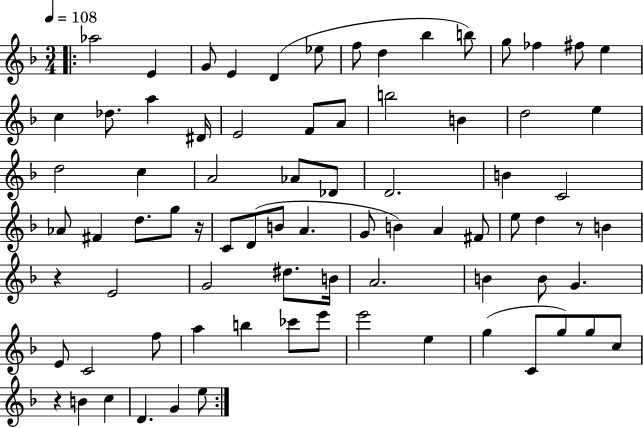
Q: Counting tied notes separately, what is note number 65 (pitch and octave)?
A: E5